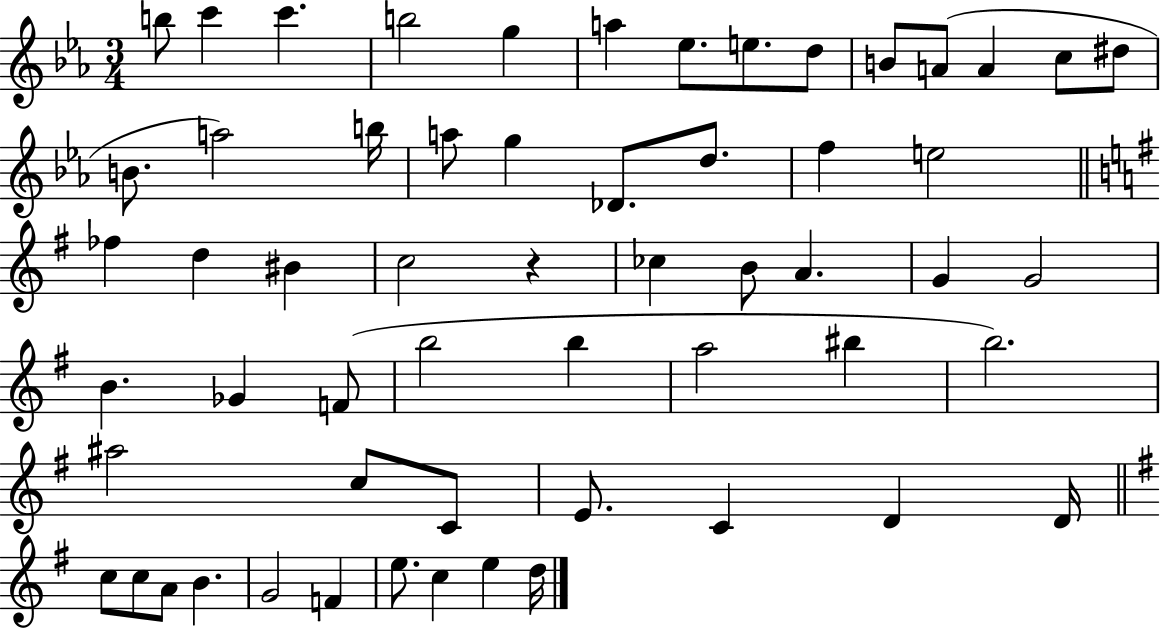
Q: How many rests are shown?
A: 1